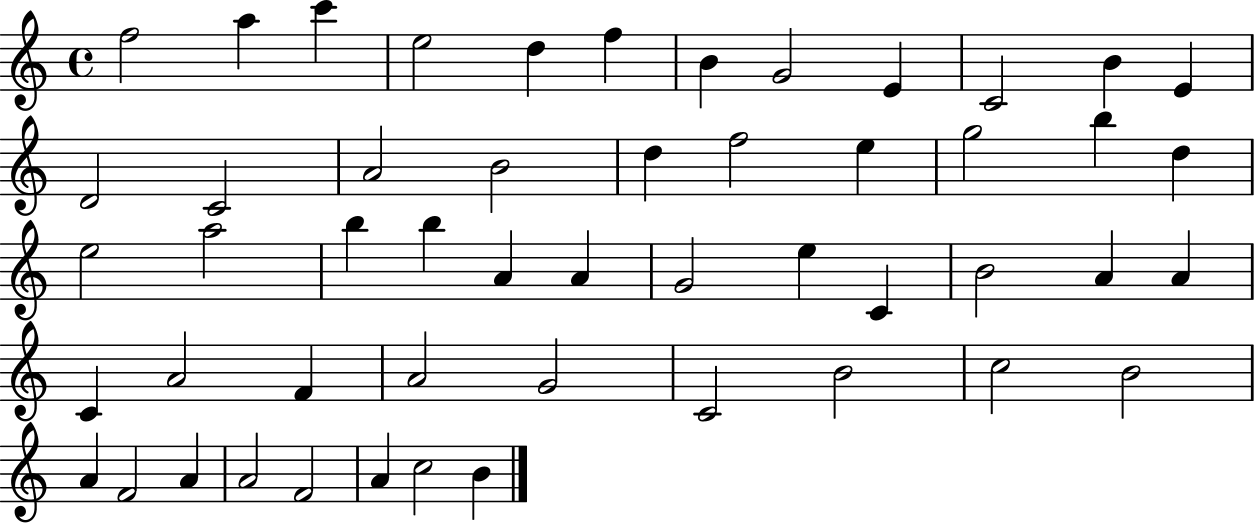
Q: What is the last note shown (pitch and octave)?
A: B4